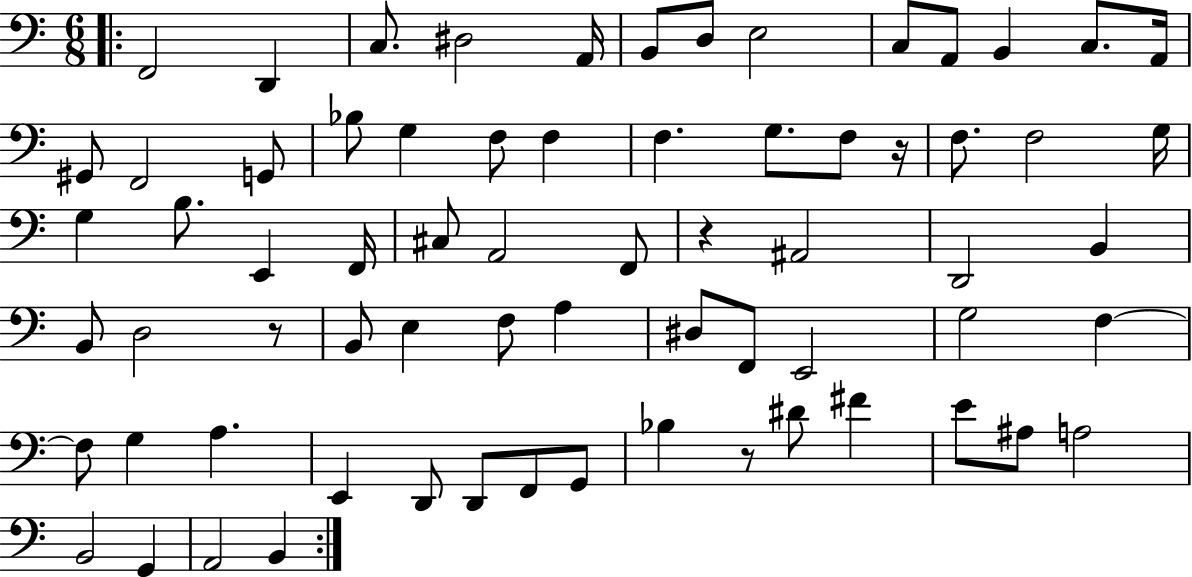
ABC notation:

X:1
T:
M:6/8
L:1/8
K:C clef=bass
|: F,,4 D,,2 | C,3/2 ^D,4 A,,/2 | B,, D, E,4 | C, A,, B,,2 C,3/2 A,,/2 |
^G,, F,,4 =G,, | _B, G,2 F, F,2 | F,3 G,3/2 F, z/2 | F,3/2 F,4 G,/2 |
G,2 B,3/2 E,,2 F,,/2 | ^C, A,,4 F,, | z2 ^A,,4 | D,,4 B,,2 |
B,, D,4 z | B,, E,2 F, A,2 | ^D, F,, E,,4 | G,4 F,2- |
F, G,2 A,3 | E,,2 D,, D,, F,, G,, | _B,2 z ^D ^F2 | E ^A, =A,4 |
B,,4 G,,2 | A,,4 B,,2 :|